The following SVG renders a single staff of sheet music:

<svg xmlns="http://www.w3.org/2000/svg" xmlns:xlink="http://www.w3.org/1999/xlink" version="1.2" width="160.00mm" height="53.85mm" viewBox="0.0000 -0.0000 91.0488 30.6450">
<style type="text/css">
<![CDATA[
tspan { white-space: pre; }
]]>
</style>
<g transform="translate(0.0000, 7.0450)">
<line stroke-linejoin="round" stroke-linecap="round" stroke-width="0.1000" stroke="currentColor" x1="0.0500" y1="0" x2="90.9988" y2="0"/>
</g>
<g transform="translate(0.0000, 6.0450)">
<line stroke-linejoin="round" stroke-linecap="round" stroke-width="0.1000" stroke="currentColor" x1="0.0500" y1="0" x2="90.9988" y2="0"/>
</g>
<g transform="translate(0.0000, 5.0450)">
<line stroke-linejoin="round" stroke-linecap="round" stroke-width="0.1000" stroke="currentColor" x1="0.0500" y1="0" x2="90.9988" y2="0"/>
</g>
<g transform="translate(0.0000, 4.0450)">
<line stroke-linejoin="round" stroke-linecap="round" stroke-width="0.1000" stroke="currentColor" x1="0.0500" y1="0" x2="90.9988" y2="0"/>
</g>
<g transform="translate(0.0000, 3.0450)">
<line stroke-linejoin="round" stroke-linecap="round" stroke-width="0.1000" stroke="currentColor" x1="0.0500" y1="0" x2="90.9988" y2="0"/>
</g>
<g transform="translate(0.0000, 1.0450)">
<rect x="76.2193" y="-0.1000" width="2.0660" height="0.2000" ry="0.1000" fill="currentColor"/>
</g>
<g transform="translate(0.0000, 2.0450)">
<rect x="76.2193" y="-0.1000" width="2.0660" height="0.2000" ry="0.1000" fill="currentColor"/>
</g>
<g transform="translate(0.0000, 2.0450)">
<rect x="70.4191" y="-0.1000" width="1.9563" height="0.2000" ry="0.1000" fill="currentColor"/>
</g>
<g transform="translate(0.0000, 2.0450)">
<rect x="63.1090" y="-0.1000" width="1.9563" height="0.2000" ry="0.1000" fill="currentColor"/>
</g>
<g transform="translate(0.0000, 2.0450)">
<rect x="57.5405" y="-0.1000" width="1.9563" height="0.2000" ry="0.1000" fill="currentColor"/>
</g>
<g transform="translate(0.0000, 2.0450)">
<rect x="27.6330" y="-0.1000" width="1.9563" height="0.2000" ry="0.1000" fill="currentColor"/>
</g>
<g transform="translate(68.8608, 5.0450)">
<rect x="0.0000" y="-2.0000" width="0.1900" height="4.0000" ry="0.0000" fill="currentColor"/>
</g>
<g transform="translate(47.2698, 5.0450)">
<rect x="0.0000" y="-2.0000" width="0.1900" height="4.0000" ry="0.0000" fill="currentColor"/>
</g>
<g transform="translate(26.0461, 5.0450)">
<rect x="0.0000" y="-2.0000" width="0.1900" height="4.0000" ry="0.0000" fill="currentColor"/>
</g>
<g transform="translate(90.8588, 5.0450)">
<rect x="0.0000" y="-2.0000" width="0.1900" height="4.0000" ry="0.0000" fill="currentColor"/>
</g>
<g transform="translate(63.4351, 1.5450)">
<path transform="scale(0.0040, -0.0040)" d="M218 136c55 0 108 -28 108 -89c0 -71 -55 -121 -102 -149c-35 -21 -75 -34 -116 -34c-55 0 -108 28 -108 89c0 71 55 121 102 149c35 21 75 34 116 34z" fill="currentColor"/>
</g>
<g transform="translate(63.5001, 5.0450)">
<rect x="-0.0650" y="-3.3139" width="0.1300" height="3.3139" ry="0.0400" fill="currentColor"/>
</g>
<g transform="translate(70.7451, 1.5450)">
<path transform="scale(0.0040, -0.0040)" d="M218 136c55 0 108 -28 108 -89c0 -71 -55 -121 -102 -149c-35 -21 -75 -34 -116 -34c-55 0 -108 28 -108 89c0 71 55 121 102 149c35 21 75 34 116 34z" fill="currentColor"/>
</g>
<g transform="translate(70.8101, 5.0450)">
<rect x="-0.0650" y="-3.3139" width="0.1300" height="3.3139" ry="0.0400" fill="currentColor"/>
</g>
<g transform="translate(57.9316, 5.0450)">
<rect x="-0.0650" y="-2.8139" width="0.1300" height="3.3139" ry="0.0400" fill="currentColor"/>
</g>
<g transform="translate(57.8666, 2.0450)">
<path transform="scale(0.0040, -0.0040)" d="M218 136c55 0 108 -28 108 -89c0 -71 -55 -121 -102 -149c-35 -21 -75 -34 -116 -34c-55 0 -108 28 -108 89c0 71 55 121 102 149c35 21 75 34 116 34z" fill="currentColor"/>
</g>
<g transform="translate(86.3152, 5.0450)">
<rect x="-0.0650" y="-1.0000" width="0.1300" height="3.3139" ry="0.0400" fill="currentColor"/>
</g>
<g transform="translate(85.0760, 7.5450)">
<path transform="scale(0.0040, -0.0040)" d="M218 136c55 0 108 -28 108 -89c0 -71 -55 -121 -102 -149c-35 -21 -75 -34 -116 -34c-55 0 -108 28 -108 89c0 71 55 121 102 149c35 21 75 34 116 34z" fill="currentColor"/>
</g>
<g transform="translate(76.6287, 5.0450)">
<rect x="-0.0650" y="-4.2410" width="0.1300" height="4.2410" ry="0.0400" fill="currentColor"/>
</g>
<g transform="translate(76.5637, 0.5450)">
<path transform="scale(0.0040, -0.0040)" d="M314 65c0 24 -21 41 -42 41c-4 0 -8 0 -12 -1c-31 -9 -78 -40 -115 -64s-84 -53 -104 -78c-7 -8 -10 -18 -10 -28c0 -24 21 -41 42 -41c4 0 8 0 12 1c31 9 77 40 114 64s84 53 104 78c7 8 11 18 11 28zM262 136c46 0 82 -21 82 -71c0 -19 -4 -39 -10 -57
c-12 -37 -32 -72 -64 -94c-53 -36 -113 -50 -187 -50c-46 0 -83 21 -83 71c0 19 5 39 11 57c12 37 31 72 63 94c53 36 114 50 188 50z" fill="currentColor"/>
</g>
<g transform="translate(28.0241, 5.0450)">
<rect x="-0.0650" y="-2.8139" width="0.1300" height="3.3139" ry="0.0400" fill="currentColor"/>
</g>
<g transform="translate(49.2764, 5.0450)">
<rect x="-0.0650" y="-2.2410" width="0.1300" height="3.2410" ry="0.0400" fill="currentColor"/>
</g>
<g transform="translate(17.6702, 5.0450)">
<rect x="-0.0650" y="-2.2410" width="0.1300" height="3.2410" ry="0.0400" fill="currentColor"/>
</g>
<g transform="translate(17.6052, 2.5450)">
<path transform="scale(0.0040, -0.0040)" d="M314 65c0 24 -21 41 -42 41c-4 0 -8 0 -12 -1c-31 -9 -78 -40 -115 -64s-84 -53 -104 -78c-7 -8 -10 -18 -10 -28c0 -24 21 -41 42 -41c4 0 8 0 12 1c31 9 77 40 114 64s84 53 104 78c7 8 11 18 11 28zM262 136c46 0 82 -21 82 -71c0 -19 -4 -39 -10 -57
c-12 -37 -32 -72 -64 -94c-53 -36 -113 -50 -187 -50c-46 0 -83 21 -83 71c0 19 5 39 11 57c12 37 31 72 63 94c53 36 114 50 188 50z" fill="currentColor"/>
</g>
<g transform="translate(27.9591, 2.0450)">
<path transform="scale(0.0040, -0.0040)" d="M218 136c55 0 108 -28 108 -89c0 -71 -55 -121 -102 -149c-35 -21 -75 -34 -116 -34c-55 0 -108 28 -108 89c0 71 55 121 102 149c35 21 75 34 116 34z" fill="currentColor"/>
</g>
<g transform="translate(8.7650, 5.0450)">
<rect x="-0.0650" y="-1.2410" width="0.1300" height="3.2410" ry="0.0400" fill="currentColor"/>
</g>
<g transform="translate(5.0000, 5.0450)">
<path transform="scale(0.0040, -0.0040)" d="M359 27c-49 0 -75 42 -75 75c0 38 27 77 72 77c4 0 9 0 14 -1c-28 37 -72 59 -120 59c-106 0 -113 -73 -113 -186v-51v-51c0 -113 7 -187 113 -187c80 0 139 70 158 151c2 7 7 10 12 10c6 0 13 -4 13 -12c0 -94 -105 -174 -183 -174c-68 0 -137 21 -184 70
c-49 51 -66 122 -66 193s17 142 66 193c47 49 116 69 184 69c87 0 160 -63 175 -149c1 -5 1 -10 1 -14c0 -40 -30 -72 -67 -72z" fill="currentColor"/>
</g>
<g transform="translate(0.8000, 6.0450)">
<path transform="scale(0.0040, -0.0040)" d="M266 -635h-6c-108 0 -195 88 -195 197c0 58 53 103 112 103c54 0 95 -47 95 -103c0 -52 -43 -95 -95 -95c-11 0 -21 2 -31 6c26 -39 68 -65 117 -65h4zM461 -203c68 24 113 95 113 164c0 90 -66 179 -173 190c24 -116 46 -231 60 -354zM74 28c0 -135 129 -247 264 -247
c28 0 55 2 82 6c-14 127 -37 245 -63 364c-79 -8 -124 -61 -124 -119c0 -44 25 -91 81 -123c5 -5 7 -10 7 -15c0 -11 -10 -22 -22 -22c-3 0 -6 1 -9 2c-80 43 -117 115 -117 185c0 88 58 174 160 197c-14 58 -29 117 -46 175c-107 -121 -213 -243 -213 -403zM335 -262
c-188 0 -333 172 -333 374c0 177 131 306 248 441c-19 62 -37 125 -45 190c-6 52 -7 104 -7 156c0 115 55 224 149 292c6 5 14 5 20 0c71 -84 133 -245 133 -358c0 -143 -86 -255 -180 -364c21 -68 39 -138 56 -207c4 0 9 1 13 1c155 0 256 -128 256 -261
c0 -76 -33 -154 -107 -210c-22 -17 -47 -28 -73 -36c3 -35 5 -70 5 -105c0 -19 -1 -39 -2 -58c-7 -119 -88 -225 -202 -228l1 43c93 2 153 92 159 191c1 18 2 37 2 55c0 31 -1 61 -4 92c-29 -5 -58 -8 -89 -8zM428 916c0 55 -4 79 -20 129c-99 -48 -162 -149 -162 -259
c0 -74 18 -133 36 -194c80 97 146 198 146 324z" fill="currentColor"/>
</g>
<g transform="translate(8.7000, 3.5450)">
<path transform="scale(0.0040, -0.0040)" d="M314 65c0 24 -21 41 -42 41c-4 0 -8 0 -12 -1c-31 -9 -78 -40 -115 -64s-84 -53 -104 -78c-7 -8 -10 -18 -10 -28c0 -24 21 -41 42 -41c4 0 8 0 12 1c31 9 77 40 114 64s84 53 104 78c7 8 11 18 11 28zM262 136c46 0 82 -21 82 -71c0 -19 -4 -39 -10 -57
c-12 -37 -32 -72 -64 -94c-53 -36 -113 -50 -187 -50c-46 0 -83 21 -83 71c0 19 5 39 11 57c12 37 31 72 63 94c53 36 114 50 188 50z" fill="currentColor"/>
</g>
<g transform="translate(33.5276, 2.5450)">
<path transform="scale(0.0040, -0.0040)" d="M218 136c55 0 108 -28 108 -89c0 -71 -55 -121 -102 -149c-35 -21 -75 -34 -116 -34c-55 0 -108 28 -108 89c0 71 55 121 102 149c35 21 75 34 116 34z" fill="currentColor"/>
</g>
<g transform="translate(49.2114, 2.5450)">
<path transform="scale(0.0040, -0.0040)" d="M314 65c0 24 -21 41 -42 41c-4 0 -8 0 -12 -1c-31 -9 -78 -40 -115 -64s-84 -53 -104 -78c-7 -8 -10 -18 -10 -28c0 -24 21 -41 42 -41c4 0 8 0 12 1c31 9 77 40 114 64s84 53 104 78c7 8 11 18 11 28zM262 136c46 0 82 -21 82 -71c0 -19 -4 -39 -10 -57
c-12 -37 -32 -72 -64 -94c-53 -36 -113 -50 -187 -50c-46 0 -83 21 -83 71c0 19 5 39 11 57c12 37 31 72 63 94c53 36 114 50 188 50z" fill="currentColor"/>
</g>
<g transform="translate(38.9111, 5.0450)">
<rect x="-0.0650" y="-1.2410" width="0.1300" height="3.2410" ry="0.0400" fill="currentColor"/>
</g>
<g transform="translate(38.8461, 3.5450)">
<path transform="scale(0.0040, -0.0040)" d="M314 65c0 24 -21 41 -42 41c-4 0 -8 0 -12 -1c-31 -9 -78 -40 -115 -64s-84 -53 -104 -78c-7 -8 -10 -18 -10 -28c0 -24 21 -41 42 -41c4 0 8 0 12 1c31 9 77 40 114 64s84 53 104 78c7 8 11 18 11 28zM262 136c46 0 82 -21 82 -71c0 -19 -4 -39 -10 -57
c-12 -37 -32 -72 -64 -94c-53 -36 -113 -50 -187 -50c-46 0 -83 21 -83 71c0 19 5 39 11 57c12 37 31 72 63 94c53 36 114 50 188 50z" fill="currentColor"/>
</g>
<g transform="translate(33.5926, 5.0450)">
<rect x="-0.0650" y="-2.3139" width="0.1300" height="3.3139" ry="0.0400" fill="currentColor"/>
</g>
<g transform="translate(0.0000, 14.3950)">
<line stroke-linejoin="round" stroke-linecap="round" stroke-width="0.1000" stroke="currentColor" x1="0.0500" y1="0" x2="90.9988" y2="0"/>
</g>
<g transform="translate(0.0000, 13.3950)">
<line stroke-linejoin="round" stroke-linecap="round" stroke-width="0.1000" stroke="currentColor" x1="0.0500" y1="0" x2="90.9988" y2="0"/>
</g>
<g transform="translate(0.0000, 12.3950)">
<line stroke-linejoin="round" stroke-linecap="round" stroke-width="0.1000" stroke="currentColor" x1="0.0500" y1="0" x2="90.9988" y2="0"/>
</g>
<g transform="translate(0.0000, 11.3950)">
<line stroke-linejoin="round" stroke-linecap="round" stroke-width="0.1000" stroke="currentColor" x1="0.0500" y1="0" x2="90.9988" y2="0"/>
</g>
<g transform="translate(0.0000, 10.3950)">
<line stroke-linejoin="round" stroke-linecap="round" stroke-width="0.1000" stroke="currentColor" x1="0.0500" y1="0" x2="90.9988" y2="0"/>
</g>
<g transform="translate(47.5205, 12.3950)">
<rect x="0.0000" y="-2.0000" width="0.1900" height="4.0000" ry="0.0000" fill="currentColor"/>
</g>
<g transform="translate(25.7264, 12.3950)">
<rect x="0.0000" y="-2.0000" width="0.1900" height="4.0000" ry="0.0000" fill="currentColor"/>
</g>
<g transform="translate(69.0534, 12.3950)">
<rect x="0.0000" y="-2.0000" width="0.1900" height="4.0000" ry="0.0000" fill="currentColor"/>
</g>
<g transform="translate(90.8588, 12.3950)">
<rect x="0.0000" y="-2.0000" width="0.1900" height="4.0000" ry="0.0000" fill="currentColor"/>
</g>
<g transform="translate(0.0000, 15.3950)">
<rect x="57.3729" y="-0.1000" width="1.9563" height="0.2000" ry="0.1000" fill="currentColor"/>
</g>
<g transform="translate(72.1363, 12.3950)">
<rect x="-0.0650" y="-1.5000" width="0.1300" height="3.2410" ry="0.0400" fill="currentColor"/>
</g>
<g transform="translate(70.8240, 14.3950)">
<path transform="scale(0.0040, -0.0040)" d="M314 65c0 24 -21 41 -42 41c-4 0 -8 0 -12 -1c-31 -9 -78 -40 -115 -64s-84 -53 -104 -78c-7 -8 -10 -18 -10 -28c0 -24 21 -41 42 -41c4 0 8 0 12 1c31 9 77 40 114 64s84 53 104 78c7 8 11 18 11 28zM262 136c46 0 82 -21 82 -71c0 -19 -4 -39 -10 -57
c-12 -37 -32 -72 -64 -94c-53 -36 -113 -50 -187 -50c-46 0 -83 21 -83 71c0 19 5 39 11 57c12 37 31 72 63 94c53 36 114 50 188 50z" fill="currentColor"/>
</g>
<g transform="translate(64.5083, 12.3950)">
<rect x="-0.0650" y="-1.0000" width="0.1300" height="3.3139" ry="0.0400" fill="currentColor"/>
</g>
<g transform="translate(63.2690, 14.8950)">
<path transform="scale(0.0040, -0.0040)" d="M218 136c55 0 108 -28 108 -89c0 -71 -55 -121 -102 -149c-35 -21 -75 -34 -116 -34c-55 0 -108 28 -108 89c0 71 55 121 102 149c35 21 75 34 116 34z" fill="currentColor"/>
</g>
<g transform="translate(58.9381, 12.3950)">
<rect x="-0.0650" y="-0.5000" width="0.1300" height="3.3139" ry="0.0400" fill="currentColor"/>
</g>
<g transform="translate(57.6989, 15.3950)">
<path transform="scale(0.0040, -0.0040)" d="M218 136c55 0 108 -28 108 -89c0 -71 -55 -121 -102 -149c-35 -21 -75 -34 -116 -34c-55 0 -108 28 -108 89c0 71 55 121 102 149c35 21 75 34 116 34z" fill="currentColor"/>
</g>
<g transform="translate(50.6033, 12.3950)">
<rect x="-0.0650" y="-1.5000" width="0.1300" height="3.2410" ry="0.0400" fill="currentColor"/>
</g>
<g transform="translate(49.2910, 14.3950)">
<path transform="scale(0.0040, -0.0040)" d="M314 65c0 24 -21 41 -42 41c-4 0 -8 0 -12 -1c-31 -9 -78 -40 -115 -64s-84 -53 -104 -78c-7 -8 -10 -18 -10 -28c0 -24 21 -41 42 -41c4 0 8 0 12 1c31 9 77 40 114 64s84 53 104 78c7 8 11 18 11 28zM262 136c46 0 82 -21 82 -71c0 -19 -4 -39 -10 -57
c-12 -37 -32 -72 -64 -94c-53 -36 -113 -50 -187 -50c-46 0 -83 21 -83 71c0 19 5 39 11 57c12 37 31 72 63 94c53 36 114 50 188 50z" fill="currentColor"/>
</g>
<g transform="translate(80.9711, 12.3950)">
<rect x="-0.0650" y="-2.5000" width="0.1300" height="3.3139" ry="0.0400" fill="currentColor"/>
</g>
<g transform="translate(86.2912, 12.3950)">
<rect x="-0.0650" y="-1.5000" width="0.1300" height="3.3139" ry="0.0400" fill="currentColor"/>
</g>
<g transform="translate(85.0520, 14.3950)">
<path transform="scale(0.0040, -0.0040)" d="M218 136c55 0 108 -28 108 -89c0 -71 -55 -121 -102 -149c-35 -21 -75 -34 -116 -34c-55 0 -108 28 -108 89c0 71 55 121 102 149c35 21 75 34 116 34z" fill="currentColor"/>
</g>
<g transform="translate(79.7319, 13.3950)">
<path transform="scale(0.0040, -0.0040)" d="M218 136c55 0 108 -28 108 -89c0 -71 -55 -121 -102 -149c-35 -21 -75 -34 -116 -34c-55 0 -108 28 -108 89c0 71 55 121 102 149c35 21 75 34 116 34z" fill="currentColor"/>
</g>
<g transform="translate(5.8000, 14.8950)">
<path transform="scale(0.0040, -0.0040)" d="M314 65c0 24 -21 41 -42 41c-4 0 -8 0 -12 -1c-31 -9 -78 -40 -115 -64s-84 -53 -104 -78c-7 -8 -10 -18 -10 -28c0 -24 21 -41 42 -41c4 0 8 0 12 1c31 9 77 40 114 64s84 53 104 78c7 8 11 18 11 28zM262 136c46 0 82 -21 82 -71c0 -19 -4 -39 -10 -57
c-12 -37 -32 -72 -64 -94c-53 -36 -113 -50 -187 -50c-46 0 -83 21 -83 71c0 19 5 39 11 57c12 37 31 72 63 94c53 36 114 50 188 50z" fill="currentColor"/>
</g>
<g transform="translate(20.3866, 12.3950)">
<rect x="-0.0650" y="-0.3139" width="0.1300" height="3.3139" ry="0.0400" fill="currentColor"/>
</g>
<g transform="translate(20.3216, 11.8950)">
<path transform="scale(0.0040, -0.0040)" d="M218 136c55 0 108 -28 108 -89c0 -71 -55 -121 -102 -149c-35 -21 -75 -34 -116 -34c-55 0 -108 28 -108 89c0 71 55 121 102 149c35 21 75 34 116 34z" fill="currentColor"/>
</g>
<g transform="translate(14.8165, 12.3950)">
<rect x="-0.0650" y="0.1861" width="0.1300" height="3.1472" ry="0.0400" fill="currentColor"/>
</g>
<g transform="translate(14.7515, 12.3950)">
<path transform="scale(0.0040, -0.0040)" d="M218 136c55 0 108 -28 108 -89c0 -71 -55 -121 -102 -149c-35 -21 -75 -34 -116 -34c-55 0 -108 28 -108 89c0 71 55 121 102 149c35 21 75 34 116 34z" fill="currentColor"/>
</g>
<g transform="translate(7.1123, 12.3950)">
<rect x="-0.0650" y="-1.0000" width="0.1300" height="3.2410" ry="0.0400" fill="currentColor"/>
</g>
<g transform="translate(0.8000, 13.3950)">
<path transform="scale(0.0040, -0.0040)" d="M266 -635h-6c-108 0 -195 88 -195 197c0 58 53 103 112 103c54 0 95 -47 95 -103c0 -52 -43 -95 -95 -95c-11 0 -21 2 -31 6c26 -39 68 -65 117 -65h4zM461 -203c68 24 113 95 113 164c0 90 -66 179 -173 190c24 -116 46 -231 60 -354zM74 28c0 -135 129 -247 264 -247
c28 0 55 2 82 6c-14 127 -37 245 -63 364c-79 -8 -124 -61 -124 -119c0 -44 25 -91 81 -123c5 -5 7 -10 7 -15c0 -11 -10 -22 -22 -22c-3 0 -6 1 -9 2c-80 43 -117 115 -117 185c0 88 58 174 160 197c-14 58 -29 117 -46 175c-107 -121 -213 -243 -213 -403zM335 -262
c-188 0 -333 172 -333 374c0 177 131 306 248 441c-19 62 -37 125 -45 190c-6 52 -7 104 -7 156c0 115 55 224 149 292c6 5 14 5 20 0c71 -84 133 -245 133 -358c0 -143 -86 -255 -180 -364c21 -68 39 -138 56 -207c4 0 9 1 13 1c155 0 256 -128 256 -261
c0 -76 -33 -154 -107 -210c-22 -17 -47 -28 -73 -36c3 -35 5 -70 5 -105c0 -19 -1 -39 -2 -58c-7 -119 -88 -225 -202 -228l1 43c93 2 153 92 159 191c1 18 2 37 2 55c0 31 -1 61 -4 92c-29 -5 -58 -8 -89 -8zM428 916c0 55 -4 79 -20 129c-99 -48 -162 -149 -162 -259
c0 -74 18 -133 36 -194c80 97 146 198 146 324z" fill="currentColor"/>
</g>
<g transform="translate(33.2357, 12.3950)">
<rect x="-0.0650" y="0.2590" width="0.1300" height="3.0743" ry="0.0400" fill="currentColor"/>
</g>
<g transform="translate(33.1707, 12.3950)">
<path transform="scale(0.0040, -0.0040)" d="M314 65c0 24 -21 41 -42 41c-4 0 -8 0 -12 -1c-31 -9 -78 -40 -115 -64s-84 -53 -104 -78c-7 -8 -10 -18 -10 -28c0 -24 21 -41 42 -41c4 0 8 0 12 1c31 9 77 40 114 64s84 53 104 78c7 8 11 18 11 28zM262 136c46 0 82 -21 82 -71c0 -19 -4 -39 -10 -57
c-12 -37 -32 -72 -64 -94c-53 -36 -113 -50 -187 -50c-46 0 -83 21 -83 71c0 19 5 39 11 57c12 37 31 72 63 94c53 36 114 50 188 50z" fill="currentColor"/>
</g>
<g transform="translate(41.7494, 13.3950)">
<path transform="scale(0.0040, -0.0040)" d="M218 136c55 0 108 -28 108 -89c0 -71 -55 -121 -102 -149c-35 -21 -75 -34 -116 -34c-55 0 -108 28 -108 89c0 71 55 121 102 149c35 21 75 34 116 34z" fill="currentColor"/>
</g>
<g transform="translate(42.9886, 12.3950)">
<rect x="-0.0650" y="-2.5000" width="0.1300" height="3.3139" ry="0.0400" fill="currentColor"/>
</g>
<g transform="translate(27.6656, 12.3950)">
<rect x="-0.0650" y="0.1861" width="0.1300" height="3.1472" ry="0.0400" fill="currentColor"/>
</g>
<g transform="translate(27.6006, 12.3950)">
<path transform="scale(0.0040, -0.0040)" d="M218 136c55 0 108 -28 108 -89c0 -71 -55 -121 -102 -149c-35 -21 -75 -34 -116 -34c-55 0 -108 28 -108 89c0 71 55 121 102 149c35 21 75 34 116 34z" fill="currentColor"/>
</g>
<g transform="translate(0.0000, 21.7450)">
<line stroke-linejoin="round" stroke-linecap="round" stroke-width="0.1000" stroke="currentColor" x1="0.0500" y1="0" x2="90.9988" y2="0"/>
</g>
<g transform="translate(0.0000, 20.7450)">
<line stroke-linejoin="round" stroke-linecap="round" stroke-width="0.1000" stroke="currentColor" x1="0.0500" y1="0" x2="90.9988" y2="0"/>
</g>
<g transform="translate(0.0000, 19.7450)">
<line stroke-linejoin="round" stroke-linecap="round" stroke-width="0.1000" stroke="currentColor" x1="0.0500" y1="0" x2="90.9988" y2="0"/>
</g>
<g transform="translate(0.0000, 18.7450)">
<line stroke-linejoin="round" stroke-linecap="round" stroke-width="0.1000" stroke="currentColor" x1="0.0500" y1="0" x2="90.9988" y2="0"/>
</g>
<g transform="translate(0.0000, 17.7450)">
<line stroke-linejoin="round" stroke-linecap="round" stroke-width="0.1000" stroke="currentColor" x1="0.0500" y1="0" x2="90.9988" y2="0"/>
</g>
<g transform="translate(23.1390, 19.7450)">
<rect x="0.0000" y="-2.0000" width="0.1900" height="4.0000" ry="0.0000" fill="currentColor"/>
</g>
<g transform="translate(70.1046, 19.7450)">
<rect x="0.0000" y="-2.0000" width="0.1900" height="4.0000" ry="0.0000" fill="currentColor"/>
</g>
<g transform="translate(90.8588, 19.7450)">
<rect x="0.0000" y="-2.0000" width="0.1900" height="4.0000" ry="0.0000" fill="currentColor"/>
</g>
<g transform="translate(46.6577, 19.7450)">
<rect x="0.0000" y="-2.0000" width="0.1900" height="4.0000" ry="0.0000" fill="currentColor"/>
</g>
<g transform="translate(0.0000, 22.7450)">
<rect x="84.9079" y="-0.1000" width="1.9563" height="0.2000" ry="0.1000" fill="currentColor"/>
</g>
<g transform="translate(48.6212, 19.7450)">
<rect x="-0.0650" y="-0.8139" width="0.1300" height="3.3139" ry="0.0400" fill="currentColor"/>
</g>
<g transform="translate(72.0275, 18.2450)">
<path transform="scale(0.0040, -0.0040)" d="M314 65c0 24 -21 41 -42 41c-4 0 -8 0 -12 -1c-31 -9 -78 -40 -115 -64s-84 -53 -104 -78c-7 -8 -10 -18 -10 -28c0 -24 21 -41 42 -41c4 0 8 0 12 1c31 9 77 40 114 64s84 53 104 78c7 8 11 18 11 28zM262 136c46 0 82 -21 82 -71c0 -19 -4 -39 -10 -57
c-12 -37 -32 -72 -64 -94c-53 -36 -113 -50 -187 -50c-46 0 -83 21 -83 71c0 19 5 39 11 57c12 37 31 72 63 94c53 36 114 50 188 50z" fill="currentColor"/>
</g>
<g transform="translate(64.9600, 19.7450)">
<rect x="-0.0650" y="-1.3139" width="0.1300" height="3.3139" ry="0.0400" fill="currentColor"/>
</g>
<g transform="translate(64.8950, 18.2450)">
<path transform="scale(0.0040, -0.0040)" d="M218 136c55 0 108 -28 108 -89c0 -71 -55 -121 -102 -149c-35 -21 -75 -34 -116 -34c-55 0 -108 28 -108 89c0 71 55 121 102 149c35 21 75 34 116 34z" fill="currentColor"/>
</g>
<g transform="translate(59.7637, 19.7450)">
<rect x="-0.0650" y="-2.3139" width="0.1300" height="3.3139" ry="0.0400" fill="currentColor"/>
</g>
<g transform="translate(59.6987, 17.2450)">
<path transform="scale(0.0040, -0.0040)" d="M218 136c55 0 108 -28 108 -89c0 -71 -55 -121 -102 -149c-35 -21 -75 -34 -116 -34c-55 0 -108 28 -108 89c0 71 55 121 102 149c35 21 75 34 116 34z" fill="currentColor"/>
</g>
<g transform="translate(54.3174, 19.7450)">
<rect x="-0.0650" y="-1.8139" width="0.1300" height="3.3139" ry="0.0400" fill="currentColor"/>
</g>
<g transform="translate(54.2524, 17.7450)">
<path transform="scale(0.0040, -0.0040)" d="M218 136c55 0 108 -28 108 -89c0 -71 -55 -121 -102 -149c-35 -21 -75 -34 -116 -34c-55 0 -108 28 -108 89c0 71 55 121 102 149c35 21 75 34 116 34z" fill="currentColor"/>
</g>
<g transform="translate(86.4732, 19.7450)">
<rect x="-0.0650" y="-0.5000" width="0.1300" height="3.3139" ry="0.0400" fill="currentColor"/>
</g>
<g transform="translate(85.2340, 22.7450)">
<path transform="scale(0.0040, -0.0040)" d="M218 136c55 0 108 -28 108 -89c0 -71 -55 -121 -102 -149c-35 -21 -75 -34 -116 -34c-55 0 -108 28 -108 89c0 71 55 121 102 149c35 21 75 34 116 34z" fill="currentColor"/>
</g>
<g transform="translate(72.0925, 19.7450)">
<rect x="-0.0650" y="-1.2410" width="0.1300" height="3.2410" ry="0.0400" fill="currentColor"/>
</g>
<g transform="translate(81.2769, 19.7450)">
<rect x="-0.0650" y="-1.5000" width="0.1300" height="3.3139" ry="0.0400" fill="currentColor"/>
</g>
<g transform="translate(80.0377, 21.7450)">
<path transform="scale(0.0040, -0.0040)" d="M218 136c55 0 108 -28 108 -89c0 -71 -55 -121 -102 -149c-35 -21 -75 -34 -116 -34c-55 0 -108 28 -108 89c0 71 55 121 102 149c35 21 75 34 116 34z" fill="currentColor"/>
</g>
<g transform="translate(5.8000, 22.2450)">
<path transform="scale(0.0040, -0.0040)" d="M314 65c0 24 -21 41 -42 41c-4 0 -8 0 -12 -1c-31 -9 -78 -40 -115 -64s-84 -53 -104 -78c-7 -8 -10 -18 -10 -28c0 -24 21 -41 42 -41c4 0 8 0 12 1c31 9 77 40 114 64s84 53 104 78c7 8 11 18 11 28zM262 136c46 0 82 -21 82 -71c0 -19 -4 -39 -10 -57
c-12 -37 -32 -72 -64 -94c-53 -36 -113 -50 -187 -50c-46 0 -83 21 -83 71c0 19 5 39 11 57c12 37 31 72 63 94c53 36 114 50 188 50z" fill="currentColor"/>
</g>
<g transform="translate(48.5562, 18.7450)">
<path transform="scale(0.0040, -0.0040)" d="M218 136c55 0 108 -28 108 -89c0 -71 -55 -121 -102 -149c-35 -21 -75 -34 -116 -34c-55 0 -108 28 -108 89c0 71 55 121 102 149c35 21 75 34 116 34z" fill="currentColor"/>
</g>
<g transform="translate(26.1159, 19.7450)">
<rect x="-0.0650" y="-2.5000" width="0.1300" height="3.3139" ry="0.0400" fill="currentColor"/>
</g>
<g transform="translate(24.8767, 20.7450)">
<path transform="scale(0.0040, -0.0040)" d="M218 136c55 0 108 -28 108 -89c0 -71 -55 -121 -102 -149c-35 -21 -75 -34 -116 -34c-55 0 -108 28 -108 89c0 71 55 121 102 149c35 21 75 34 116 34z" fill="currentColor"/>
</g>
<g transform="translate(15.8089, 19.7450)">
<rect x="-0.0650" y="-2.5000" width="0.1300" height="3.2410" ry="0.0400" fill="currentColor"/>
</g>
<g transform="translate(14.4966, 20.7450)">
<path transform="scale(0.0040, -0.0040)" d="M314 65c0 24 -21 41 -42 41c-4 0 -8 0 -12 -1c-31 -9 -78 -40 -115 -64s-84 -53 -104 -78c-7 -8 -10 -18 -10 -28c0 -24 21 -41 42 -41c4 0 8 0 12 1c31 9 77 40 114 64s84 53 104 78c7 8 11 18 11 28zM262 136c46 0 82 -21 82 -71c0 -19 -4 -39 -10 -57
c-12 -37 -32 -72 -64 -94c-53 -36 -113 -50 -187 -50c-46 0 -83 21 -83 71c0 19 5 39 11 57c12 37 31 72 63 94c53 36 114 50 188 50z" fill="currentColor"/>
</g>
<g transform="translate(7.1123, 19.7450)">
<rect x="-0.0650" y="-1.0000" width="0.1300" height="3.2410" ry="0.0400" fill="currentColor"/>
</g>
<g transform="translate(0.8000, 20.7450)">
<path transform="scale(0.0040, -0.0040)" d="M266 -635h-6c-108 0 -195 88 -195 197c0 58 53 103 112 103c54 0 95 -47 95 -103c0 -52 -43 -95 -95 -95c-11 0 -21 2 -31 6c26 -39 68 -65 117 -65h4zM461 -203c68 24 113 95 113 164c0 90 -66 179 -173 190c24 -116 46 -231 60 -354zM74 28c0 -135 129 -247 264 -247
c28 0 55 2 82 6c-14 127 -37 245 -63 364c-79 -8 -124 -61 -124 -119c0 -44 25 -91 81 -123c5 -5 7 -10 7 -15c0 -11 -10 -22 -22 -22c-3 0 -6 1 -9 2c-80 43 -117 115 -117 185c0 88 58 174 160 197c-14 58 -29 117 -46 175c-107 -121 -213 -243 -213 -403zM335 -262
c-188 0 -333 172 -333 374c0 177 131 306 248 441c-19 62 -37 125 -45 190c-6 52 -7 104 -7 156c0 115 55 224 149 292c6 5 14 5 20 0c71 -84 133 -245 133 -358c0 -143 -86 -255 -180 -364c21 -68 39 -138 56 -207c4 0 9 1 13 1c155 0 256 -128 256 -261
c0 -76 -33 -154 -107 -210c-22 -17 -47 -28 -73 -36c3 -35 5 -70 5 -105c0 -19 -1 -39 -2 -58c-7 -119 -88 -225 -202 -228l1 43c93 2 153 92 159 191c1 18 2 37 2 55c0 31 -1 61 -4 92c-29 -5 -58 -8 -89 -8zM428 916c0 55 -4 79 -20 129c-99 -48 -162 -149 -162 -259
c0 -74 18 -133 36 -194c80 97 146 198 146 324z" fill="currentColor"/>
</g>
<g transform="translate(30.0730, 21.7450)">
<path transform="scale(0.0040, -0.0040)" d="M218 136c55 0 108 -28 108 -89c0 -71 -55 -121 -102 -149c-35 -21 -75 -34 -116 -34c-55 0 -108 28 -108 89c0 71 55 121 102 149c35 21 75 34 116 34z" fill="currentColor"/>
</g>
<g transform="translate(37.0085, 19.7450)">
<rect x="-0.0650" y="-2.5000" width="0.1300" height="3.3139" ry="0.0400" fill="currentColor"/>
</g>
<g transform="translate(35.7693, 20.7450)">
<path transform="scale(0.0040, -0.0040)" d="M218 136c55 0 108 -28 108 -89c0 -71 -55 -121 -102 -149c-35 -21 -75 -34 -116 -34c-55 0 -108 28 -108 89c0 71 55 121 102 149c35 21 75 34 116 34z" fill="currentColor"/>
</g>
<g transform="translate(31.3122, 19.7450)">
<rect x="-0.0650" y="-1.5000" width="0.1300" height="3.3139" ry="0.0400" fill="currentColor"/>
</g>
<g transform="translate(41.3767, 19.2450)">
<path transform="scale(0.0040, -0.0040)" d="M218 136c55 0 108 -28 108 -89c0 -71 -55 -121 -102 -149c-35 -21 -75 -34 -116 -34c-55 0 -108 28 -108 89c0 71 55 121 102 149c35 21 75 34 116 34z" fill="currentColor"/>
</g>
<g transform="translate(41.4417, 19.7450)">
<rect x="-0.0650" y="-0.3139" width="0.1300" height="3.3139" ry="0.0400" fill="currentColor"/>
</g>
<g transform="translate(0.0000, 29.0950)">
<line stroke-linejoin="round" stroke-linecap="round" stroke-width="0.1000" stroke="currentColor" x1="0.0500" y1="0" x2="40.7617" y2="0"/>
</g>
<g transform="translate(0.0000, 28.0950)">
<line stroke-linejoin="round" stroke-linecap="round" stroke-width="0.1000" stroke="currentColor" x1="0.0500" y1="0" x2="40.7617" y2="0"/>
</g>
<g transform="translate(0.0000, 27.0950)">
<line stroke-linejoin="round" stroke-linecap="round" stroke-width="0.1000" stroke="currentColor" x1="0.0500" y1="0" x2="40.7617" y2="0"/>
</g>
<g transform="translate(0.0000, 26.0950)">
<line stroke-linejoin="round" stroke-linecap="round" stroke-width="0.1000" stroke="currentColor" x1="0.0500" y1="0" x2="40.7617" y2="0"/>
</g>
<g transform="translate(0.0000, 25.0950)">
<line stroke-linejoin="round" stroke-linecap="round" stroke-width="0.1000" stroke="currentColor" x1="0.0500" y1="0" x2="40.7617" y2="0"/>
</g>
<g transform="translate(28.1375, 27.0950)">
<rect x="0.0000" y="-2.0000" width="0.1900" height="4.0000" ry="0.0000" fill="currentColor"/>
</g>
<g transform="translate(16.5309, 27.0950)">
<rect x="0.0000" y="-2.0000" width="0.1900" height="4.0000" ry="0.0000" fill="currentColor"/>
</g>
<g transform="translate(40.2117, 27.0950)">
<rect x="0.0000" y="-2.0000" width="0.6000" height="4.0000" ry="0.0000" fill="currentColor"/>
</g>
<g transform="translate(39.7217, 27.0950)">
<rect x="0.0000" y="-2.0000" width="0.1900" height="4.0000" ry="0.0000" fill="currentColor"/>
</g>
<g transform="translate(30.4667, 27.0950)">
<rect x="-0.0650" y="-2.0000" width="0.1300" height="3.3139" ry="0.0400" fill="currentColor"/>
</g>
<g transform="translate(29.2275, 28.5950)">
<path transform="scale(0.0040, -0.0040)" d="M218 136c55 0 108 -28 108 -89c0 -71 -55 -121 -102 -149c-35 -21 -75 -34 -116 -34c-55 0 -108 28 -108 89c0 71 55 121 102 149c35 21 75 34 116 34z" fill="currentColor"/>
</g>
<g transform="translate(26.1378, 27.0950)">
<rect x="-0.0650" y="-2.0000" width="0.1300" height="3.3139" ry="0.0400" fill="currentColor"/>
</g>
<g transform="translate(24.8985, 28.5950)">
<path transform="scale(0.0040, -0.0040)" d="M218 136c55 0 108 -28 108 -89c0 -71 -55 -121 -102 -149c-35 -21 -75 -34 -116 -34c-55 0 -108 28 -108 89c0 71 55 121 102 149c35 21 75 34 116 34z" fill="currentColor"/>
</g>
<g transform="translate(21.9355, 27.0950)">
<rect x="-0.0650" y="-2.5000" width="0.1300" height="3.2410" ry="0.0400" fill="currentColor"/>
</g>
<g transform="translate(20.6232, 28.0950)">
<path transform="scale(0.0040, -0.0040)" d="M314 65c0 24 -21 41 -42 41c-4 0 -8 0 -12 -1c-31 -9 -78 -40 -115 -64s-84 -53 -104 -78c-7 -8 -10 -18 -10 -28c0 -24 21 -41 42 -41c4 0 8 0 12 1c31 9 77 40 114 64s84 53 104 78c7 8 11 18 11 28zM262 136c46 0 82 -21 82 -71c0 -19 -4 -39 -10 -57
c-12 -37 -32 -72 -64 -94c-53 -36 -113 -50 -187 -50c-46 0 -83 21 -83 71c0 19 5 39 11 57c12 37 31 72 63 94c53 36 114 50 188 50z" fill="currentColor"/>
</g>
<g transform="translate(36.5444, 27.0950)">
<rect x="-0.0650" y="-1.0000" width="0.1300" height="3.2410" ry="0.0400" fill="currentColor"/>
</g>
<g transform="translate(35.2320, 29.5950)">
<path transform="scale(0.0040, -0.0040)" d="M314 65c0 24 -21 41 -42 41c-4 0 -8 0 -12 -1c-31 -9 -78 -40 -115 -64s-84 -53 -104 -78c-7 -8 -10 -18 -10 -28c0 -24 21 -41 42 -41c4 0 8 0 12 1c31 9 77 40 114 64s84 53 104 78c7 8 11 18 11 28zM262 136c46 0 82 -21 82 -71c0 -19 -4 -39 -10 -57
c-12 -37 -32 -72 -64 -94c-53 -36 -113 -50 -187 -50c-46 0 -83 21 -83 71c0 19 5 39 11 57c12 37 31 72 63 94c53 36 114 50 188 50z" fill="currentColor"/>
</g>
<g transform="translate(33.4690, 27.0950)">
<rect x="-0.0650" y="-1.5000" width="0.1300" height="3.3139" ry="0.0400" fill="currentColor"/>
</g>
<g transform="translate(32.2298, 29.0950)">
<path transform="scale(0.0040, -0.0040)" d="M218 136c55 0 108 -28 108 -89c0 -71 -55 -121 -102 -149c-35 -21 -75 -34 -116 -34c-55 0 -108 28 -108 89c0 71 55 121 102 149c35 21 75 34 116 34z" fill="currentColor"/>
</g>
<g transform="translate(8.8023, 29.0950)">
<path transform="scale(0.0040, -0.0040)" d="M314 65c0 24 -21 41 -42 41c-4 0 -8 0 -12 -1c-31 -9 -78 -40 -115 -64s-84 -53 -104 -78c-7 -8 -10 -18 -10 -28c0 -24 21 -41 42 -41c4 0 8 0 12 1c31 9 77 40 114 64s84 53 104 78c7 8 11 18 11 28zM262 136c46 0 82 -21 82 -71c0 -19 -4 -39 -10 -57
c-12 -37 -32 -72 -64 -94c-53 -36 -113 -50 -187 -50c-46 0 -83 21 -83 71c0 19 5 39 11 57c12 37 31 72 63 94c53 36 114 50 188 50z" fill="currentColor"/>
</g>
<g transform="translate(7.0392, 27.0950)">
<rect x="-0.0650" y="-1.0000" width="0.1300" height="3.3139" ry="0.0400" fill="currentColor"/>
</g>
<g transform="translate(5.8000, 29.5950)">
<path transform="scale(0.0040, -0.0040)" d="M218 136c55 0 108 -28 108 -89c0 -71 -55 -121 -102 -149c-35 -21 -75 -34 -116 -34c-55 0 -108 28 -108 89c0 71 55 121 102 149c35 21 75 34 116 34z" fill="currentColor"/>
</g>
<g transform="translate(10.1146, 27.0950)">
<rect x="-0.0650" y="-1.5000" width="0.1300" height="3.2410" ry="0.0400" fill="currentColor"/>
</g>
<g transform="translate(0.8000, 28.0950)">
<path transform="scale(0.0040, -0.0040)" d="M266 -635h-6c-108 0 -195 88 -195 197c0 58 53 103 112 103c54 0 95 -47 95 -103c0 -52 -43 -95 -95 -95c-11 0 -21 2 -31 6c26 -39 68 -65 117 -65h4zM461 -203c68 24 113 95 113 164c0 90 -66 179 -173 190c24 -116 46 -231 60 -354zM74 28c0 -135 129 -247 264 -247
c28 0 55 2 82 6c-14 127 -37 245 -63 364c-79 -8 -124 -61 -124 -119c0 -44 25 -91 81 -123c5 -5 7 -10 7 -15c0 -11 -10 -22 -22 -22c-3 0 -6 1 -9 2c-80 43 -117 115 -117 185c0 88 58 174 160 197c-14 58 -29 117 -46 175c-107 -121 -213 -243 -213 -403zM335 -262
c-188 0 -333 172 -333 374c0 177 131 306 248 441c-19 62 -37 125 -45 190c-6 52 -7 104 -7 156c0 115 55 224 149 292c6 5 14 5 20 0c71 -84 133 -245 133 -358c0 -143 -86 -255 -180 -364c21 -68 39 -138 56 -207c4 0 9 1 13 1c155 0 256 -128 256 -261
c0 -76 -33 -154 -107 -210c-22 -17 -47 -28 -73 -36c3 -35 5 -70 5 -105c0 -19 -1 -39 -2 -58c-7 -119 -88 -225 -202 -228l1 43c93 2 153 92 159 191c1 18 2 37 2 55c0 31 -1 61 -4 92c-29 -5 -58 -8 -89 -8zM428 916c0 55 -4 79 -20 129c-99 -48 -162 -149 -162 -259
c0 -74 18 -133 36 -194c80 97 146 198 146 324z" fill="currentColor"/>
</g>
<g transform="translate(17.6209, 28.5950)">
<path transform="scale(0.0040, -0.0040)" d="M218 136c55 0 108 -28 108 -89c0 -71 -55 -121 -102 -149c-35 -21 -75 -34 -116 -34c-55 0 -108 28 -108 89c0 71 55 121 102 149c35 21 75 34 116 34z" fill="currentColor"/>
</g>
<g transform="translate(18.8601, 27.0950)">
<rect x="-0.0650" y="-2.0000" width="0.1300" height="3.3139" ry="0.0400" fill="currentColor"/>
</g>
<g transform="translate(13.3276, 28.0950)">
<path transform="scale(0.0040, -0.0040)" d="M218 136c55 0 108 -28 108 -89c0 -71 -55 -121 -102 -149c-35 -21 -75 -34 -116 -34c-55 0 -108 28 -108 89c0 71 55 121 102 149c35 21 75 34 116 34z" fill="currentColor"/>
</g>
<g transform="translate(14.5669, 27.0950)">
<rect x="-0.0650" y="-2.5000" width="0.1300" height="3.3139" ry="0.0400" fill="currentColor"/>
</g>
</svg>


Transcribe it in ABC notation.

X:1
T:
M:C
L:1/8
K:C
e4 g4 | a2 g2 e4 | g4 a2 b2 | b2 d'4 D2 |
D4 B2 c2 | B2 B4 G2 | E4 C2 D2 | E4 G2 E2 |
D4 G4 | G2 E2 G2 c2 | d2 f2 g2 e2 | e4 E2 C2 |
D2 E4 G2 | F2 G4 F2 | F2 E2 D4 |]